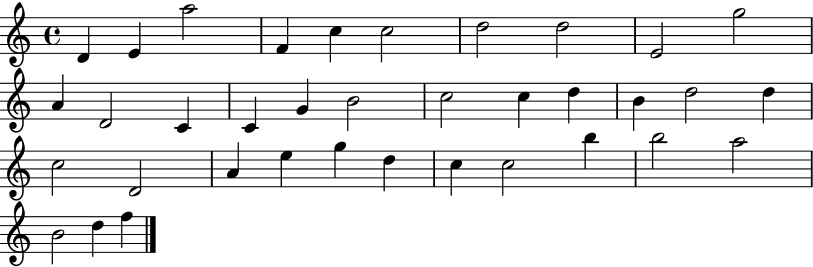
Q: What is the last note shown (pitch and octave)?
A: F5